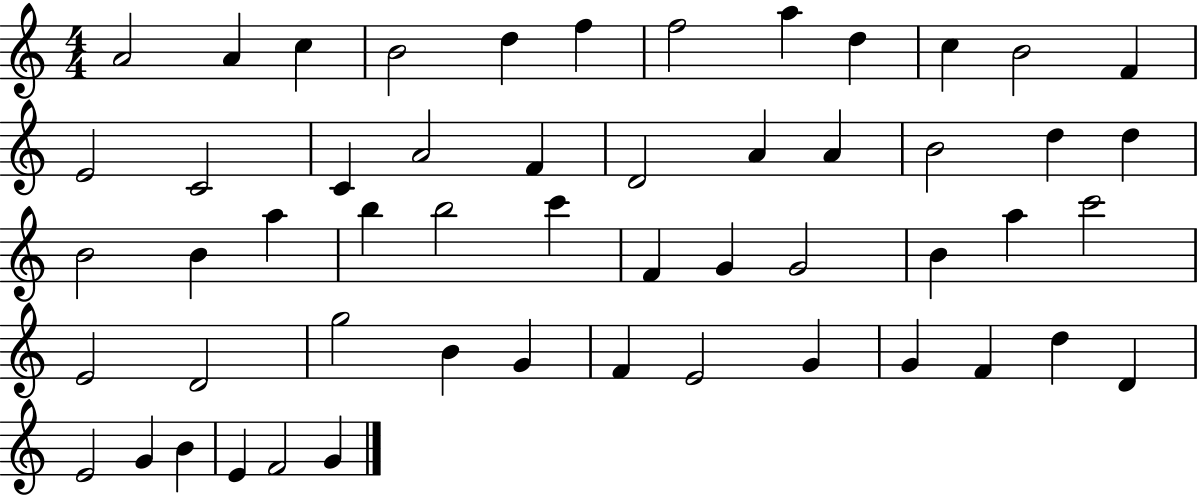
{
  \clef treble
  \numericTimeSignature
  \time 4/4
  \key c \major
  a'2 a'4 c''4 | b'2 d''4 f''4 | f''2 a''4 d''4 | c''4 b'2 f'4 | \break e'2 c'2 | c'4 a'2 f'4 | d'2 a'4 a'4 | b'2 d''4 d''4 | \break b'2 b'4 a''4 | b''4 b''2 c'''4 | f'4 g'4 g'2 | b'4 a''4 c'''2 | \break e'2 d'2 | g''2 b'4 g'4 | f'4 e'2 g'4 | g'4 f'4 d''4 d'4 | \break e'2 g'4 b'4 | e'4 f'2 g'4 | \bar "|."
}